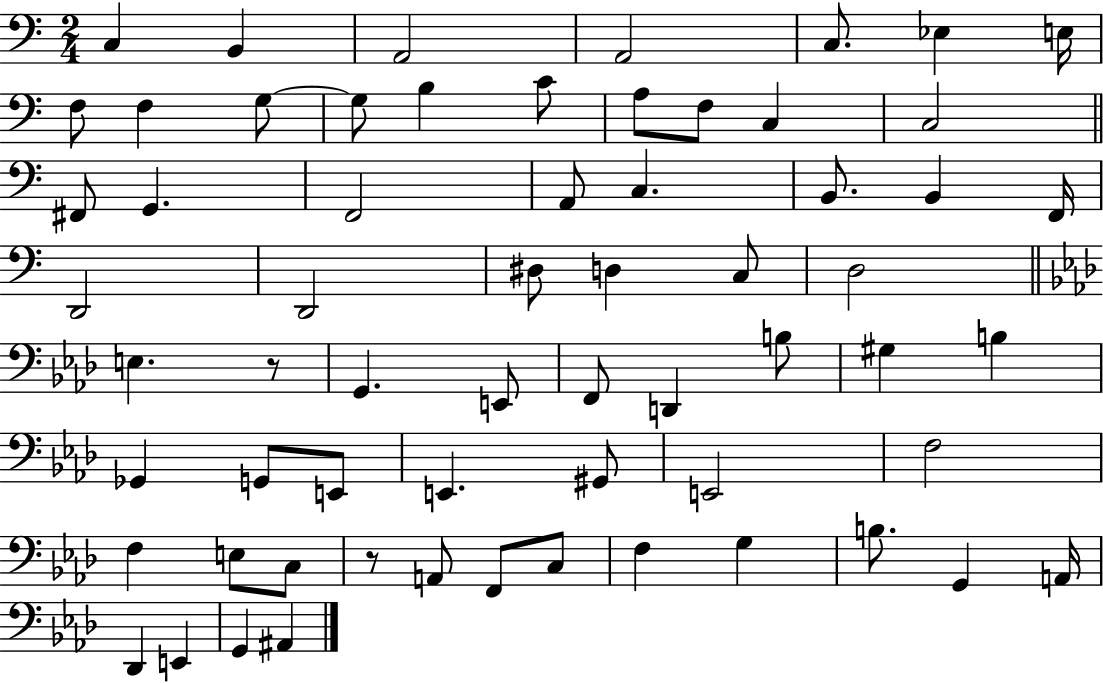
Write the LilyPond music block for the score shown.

{
  \clef bass
  \numericTimeSignature
  \time 2/4
  \key c \major
  c4 b,4 | a,2 | a,2 | c8. ees4 e16 | \break f8 f4 g8~ | g8 b4 c'8 | a8 f8 c4 | c2 | \break \bar "||" \break \key c \major fis,8 g,4. | f,2 | a,8 c4. | b,8. b,4 f,16 | \break d,2 | d,2 | dis8 d4 c8 | d2 | \break \bar "||" \break \key aes \major e4. r8 | g,4. e,8 | f,8 d,4 b8 | gis4 b4 | \break ges,4 g,8 e,8 | e,4. gis,8 | e,2 | f2 | \break f4 e8 c8 | r8 a,8 f,8 c8 | f4 g4 | b8. g,4 a,16 | \break des,4 e,4 | g,4 ais,4 | \bar "|."
}